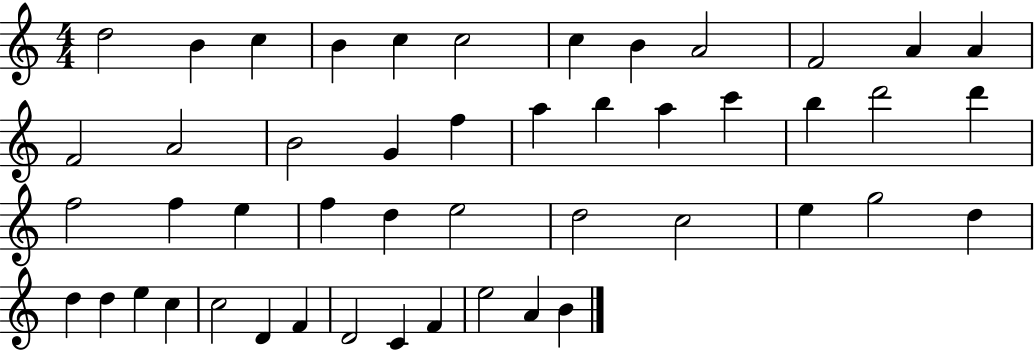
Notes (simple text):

D5/h B4/q C5/q B4/q C5/q C5/h C5/q B4/q A4/h F4/h A4/q A4/q F4/h A4/h B4/h G4/q F5/q A5/q B5/q A5/q C6/q B5/q D6/h D6/q F5/h F5/q E5/q F5/q D5/q E5/h D5/h C5/h E5/q G5/h D5/q D5/q D5/q E5/q C5/q C5/h D4/q F4/q D4/h C4/q F4/q E5/h A4/q B4/q